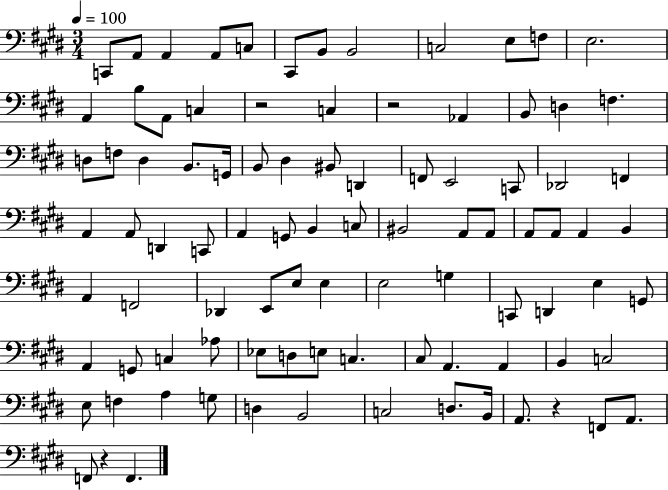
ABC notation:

X:1
T:
M:3/4
L:1/8
Q:1/4=100
K:E clef=bass
=C,, A,, A,,2 A,, =C, | C,, B,, B,,4 | =C,4 E, =F, | E,6 |
A,,2 B, A,, =C,2 | z4 =C,2 | z4 _A,,2 | B,, =D,2 =F,3 |
=D, =F, =D,2 B,,3/2 =G,,/2 | B,, D,2 ^B,, =D,,2 | =F,, E,,4 =C,, | _D,,4 =F,,2 |
A,,2 A,, =D,,2 =C,, | A,,2 =G,, B,,2 =C, | ^B,,4 A,, A,, | A,, A,, A,,2 B,,2 |
A,,2 =F,,4 | _D,,2 E,, E, E,2 | E,4 =G,2 | =C,, =D,,2 E,2 =G,, |
A,,2 =G,, =C,2 _A, | _E, =D, =E, =C,3 | C, A,,3 A,,2 | B,,2 =C,4 |
E, =F,2 A,2 =G, | =D,2 B,,4 | =C,4 =D,3/2 B,,/2 | A,,3/2 z2 =F,, A,,3/2 |
=F,, z2 =F,,3 |]